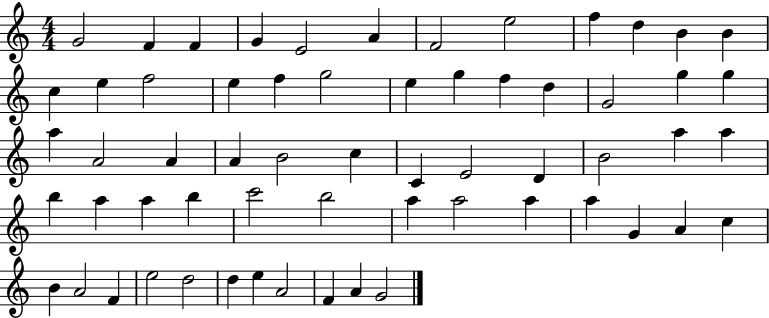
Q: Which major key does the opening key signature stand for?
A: C major